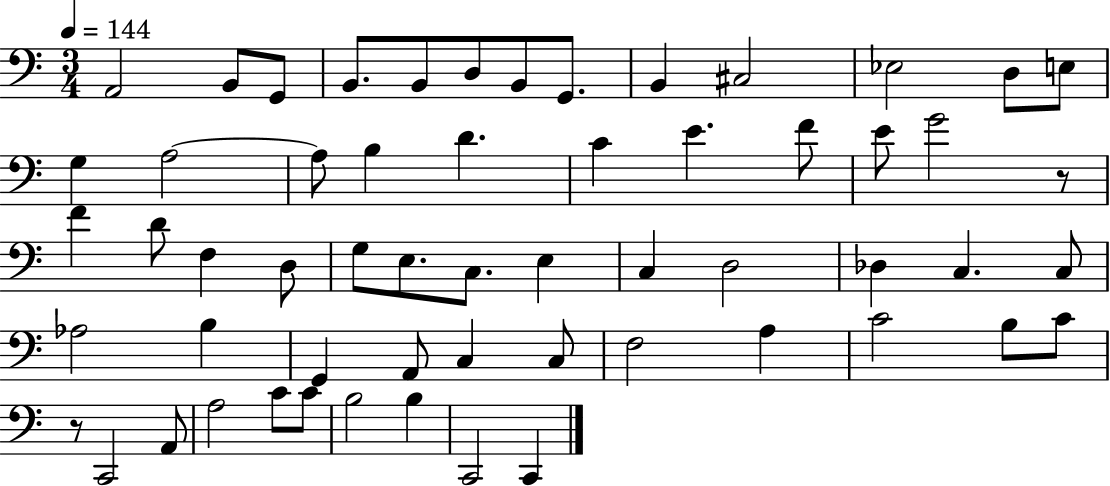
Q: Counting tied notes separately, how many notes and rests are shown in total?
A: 58